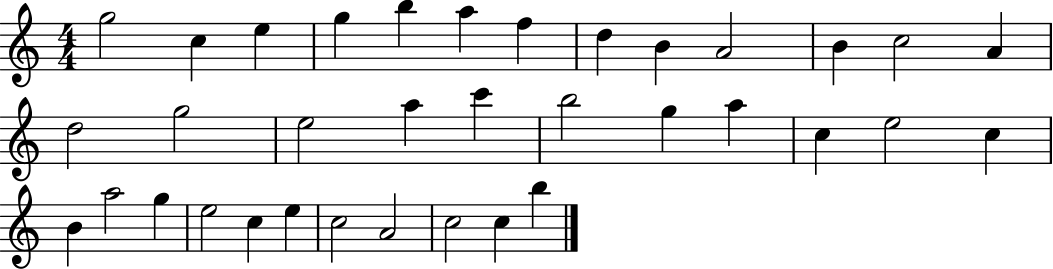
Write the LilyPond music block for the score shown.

{
  \clef treble
  \numericTimeSignature
  \time 4/4
  \key c \major
  g''2 c''4 e''4 | g''4 b''4 a''4 f''4 | d''4 b'4 a'2 | b'4 c''2 a'4 | \break d''2 g''2 | e''2 a''4 c'''4 | b''2 g''4 a''4 | c''4 e''2 c''4 | \break b'4 a''2 g''4 | e''2 c''4 e''4 | c''2 a'2 | c''2 c''4 b''4 | \break \bar "|."
}